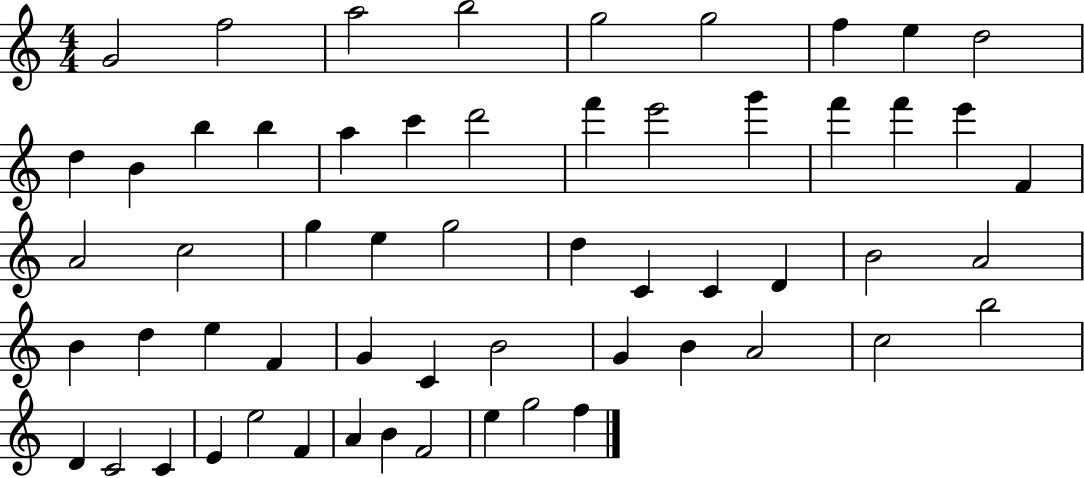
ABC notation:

X:1
T:
M:4/4
L:1/8
K:C
G4 f4 | a4 b4 | g4 g4 | f2 e2 d4 |
d2 B2 b2 b2 | a2 c'2 d'4 | f'2 e'4 g'2 | f'2 f'2 e'2 F2 |
A4 c4 | g2 e2 g4 | d2 C2 C2 D2 | B4 A4 |
B2 d2 e2 F2 | G2 C2 B4 | G2 B2 A4 | c4 b4 |
D2 C4 C2 | E2 e4 F2 | A2 B2 F4 | e2 g4 f2 |]